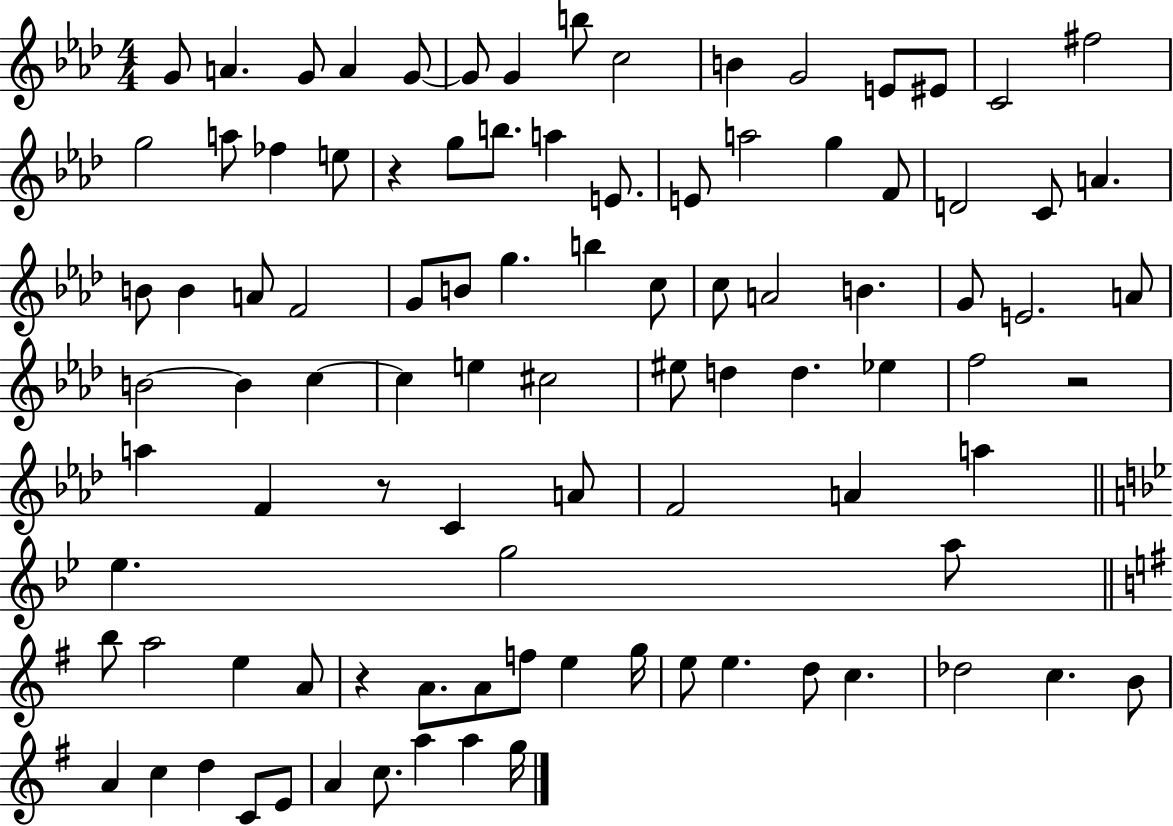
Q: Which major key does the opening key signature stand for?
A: Ab major